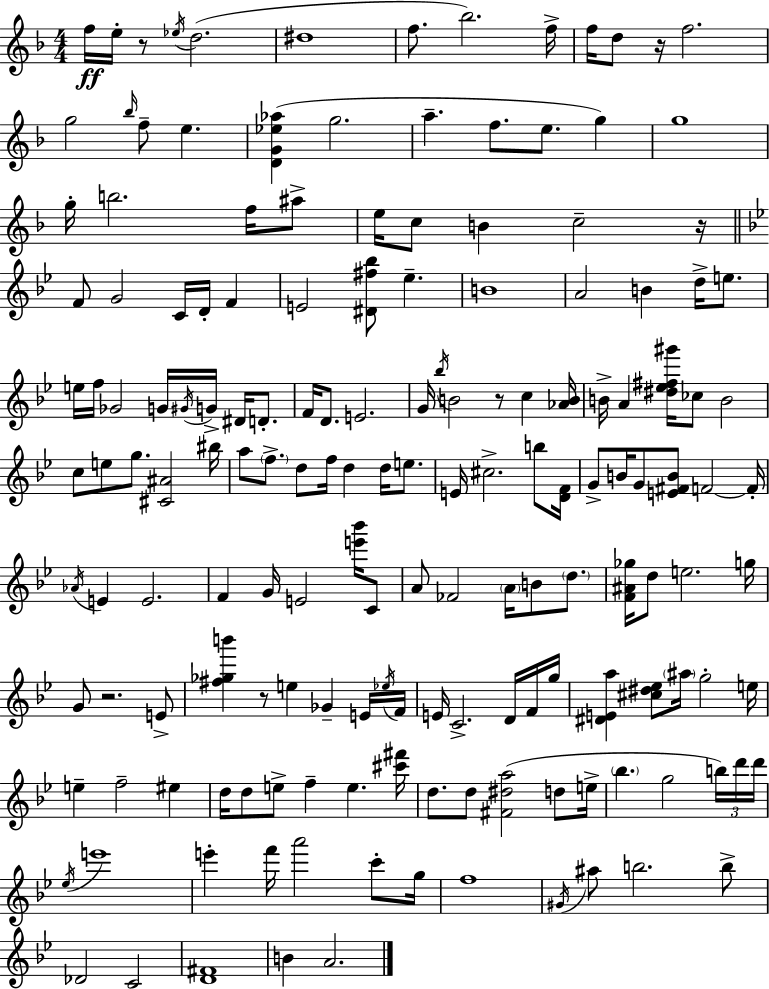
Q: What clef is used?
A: treble